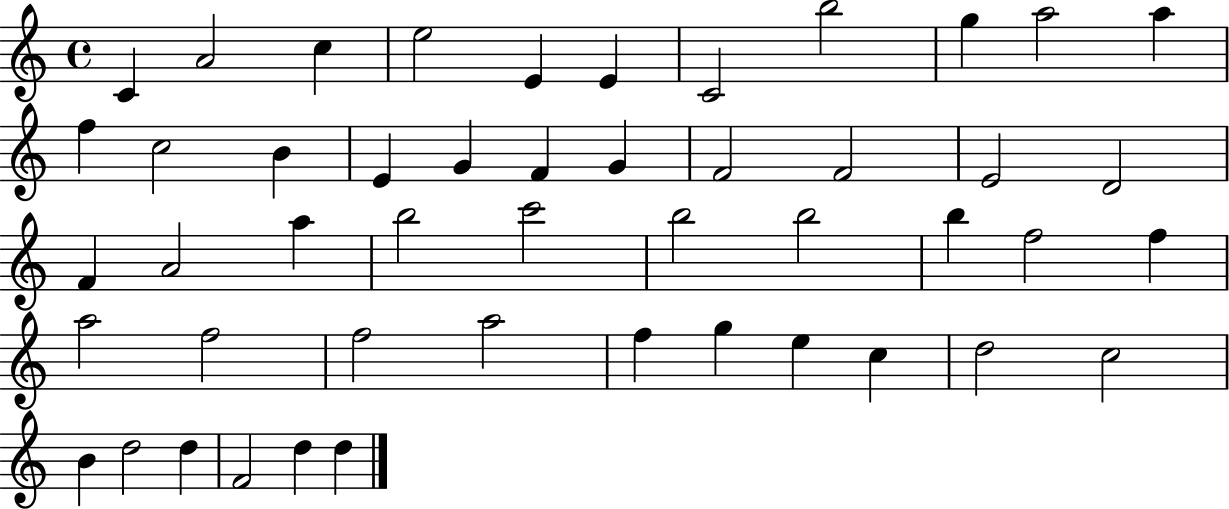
{
  \clef treble
  \time 4/4
  \defaultTimeSignature
  \key c \major
  c'4 a'2 c''4 | e''2 e'4 e'4 | c'2 b''2 | g''4 a''2 a''4 | \break f''4 c''2 b'4 | e'4 g'4 f'4 g'4 | f'2 f'2 | e'2 d'2 | \break f'4 a'2 a''4 | b''2 c'''2 | b''2 b''2 | b''4 f''2 f''4 | \break a''2 f''2 | f''2 a''2 | f''4 g''4 e''4 c''4 | d''2 c''2 | \break b'4 d''2 d''4 | f'2 d''4 d''4 | \bar "|."
}